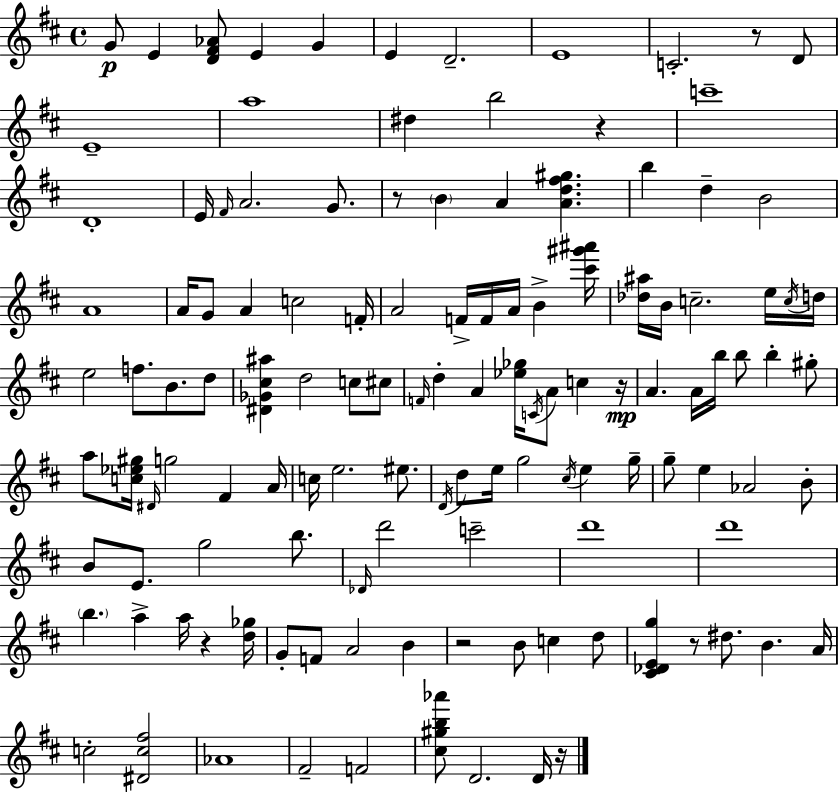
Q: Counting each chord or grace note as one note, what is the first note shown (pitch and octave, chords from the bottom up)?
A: G4